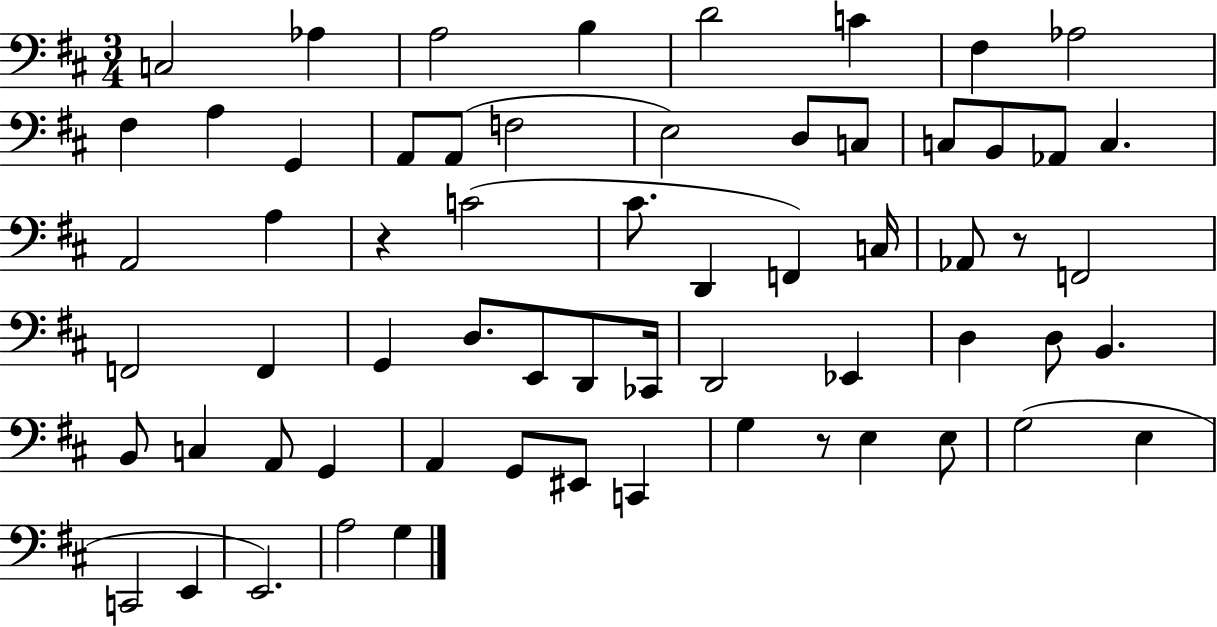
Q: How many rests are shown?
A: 3